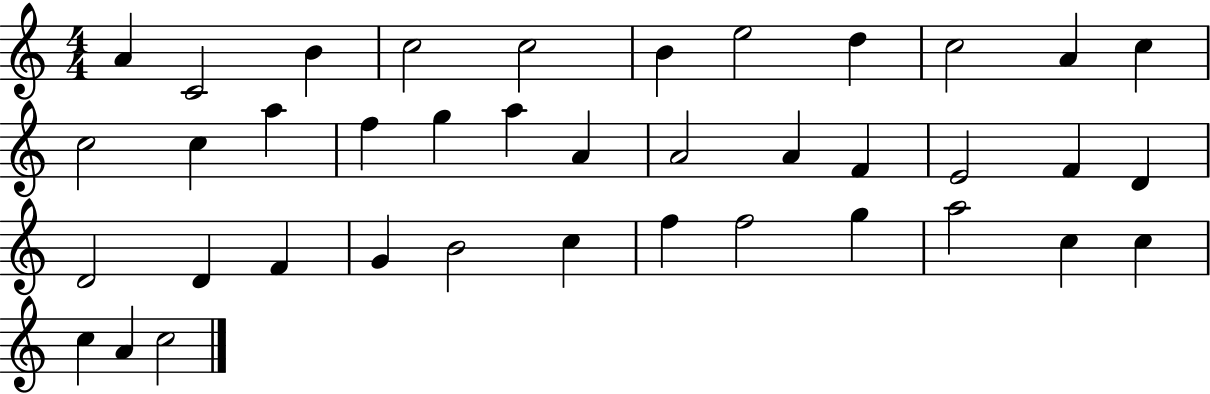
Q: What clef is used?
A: treble